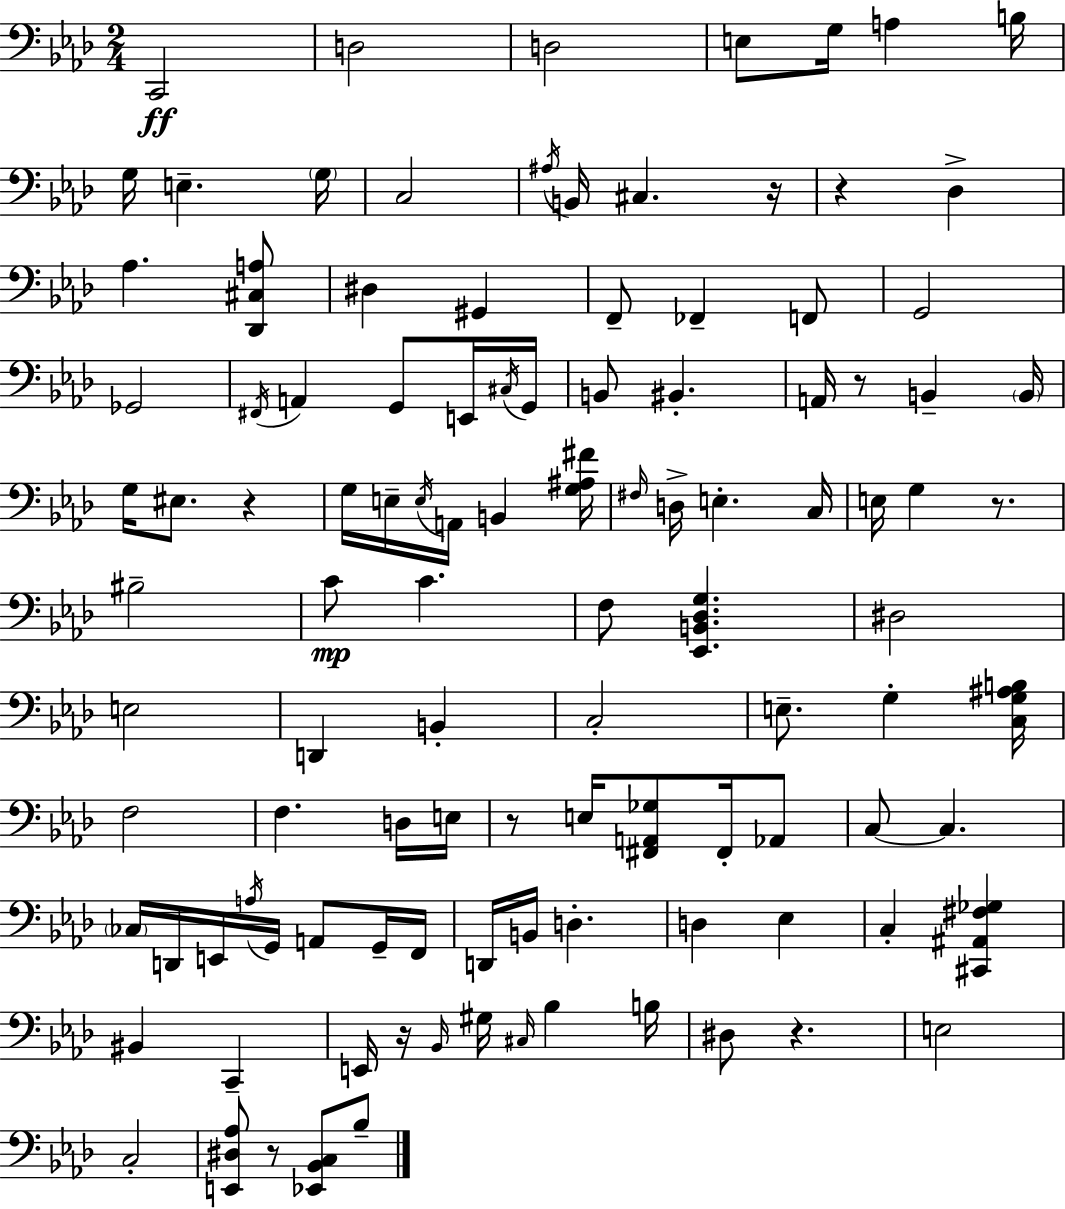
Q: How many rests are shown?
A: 9